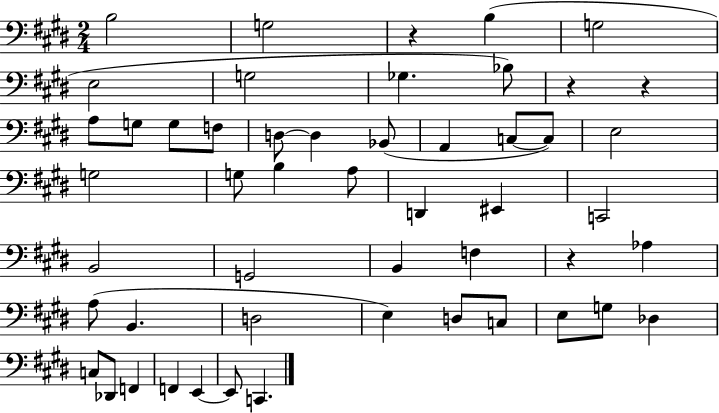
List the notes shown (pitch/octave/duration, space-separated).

B3/h G3/h R/q B3/q G3/h E3/h G3/h Gb3/q. Bb3/e R/q R/q A3/e G3/e G3/e F3/e D3/e D3/q Bb2/e A2/q C3/e C3/e E3/h G3/h G3/e B3/q A3/e D2/q E#2/q C2/h B2/h G2/h B2/q F3/q R/q Ab3/q A3/e B2/q. D3/h E3/q D3/e C3/e E3/e G3/e Db3/q C3/e Db2/e F2/q F2/q E2/q E2/e C2/q.